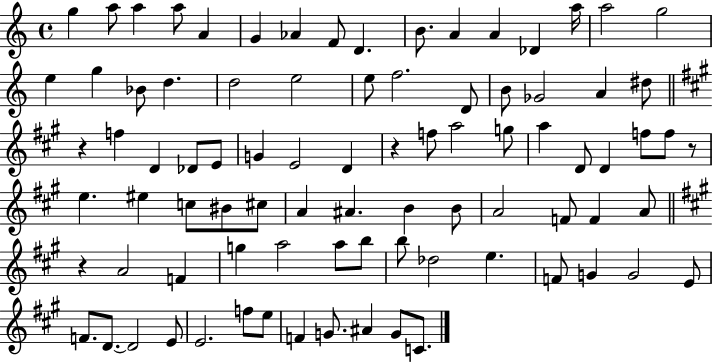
{
  \clef treble
  \time 4/4
  \defaultTimeSignature
  \key c \major
  g''4 a''8 a''4 a''8 a'4 | g'4 aes'4 f'8 d'4. | b'8. a'4 a'4 des'4 a''16 | a''2 g''2 | \break e''4 g''4 bes'8 d''4. | d''2 e''2 | e''8 f''2. d'8 | b'8 ges'2 a'4 dis''8 | \break \bar "||" \break \key a \major r4 f''4 d'4 des'8 e'8 | g'4 e'2 d'4 | r4 f''8 a''2 g''8 | a''4 d'8 d'4 f''8 f''8 r8 | \break e''4. eis''4 c''8 bis'8 cis''8 | a'4 ais'4. b'4 b'8 | a'2 f'8 f'4 a'8 | \bar "||" \break \key a \major r4 a'2 f'4 | g''4 a''2 a''8 b''8 | b''8 des''2 e''4. | f'8 g'4 g'2 e'8 | \break f'8. d'8.~ d'2 e'8 | e'2. f''8 e''8 | f'4 g'8. ais'4 g'8 c'8. | \bar "|."
}